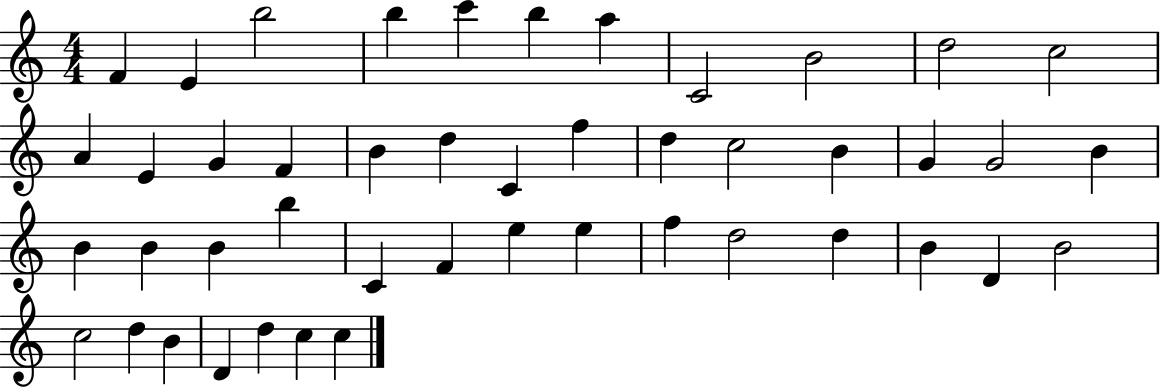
F4/q E4/q B5/h B5/q C6/q B5/q A5/q C4/h B4/h D5/h C5/h A4/q E4/q G4/q F4/q B4/q D5/q C4/q F5/q D5/q C5/h B4/q G4/q G4/h B4/q B4/q B4/q B4/q B5/q C4/q F4/q E5/q E5/q F5/q D5/h D5/q B4/q D4/q B4/h C5/h D5/q B4/q D4/q D5/q C5/q C5/q